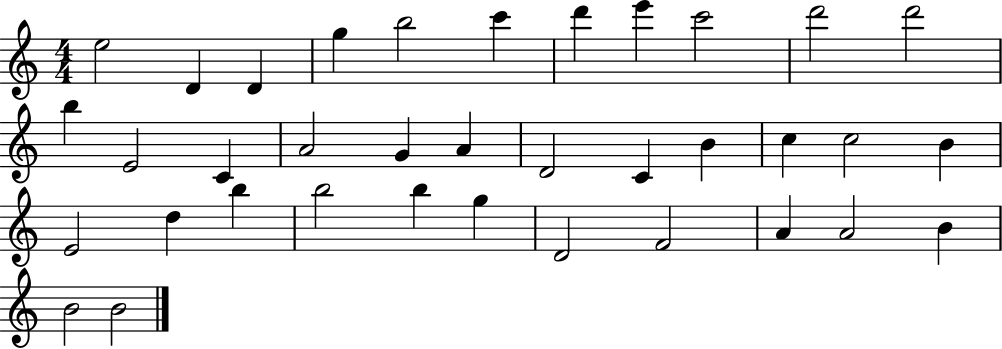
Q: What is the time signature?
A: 4/4